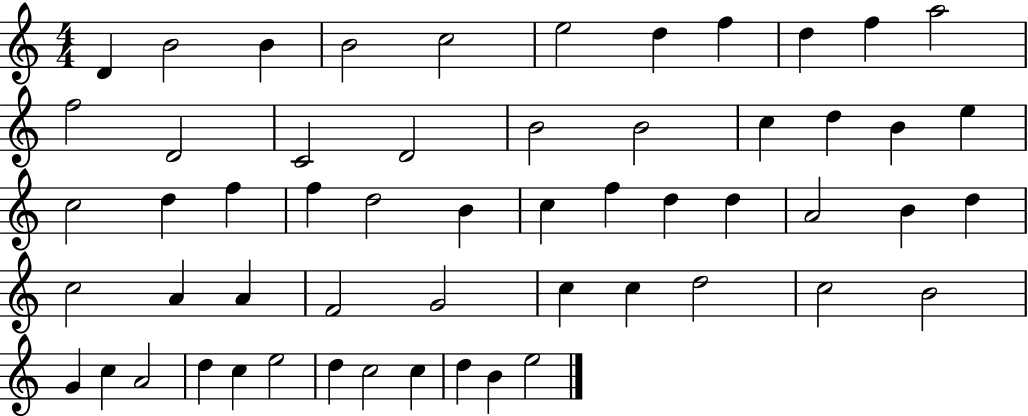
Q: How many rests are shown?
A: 0